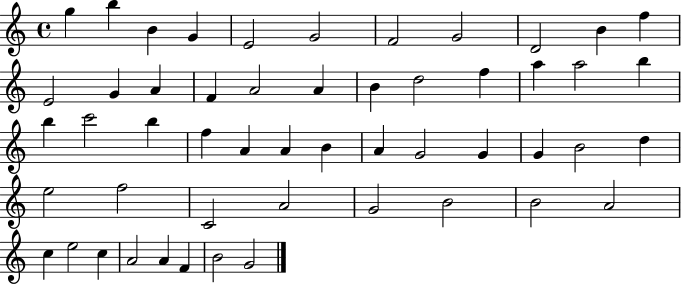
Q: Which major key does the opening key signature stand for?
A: C major